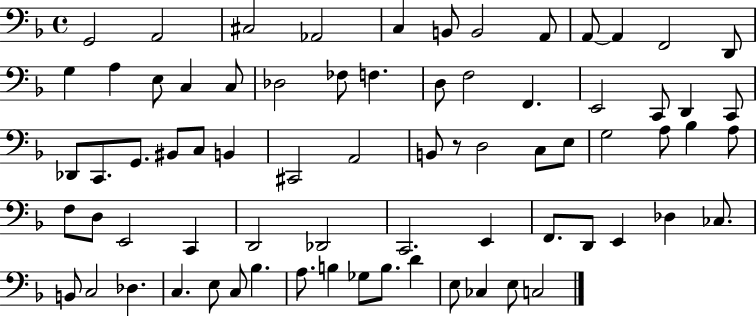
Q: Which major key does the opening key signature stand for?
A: F major